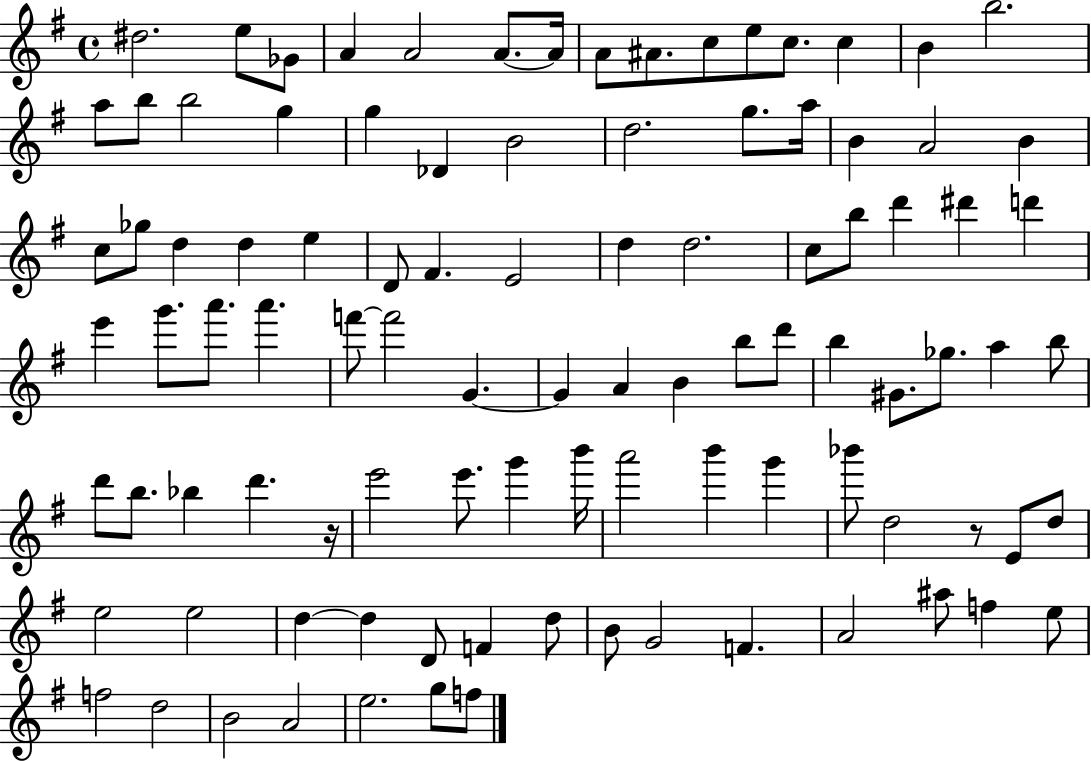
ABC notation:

X:1
T:
M:C
L:1/8
K:G
^d6 e _G | A2 A4 A3/2- A/2 | A ^A3/2 c e c3/2 c2 | B2 b6 |
a b b4 g2 | g2 _D2 B4 | d6 g3/2 a/2 | B2 A4 B2 |
c _g d2 d2 e2 | D F3 E4 | d2 d6 | c b d'2 ^d'2 =d'2 |
e'2 g'3/2 a'3/2 a'3 | =f'- =f'4 G3- | G2 A2 B2 b d' | b2 ^G3/2 _g3/2 a2 b |
d' b3/2 _b2 d'3 z/2 | e'4 e'3/2 g'2 b'/2 | a'4 b'2 g'2 | _b' d4 z E d |
e4 e4 | d2- d2 D =F2 d | B G4 =F3 | A4 ^a =f2 e |
=f4 d4 | B4 A4 | e6 g =f |]